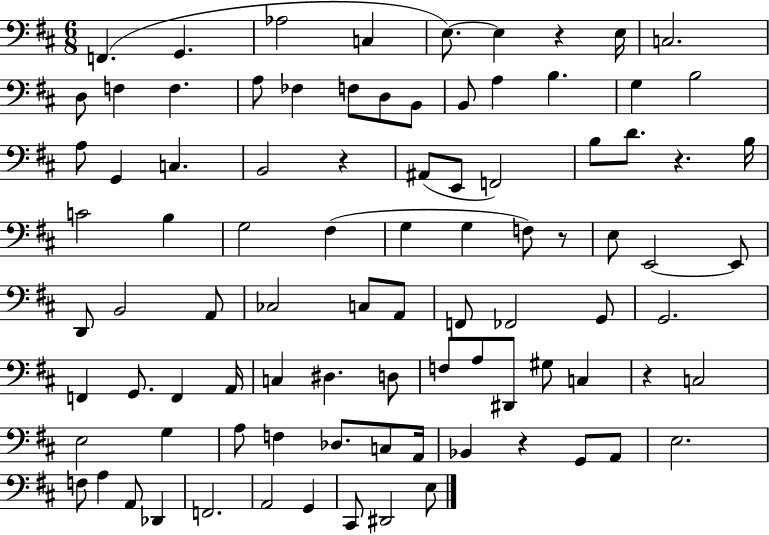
F2/q. G2/q. Ab3/h C3/q E3/e. E3/q R/q E3/s C3/h. D3/e F3/q F3/q. A3/e Fb3/q F3/e D3/e B2/e B2/e A3/q B3/q. G3/q B3/h A3/e G2/q C3/q. B2/h R/q A#2/e E2/e F2/h B3/e D4/e. R/q. B3/s C4/h B3/q G3/h F#3/q G3/q G3/q F3/e R/e E3/e E2/h E2/e D2/e B2/h A2/e Cb3/h C3/e A2/e F2/e Fb2/h G2/e G2/h. F2/q G2/e. F2/q A2/s C3/q D#3/q. D3/e F3/e A3/e D#2/e G#3/e C3/q R/q C3/h E3/h G3/q A3/e F3/q Db3/e. C3/e A2/s Bb2/q R/q G2/e A2/e E3/h. F3/e A3/q A2/e Db2/q F2/h. A2/h G2/q C#2/e D#2/h E3/e